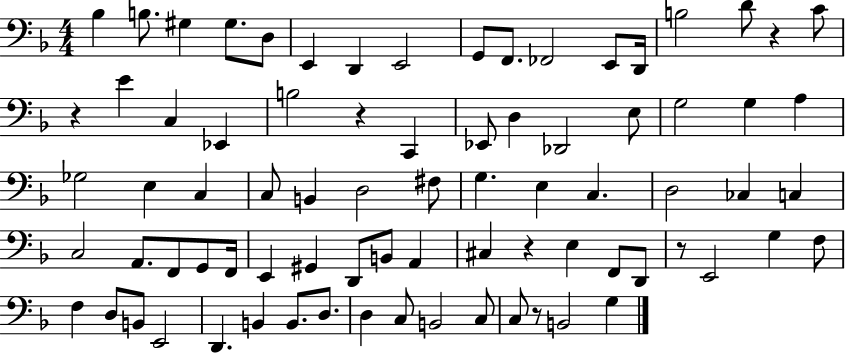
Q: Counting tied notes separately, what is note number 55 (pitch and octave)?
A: D2